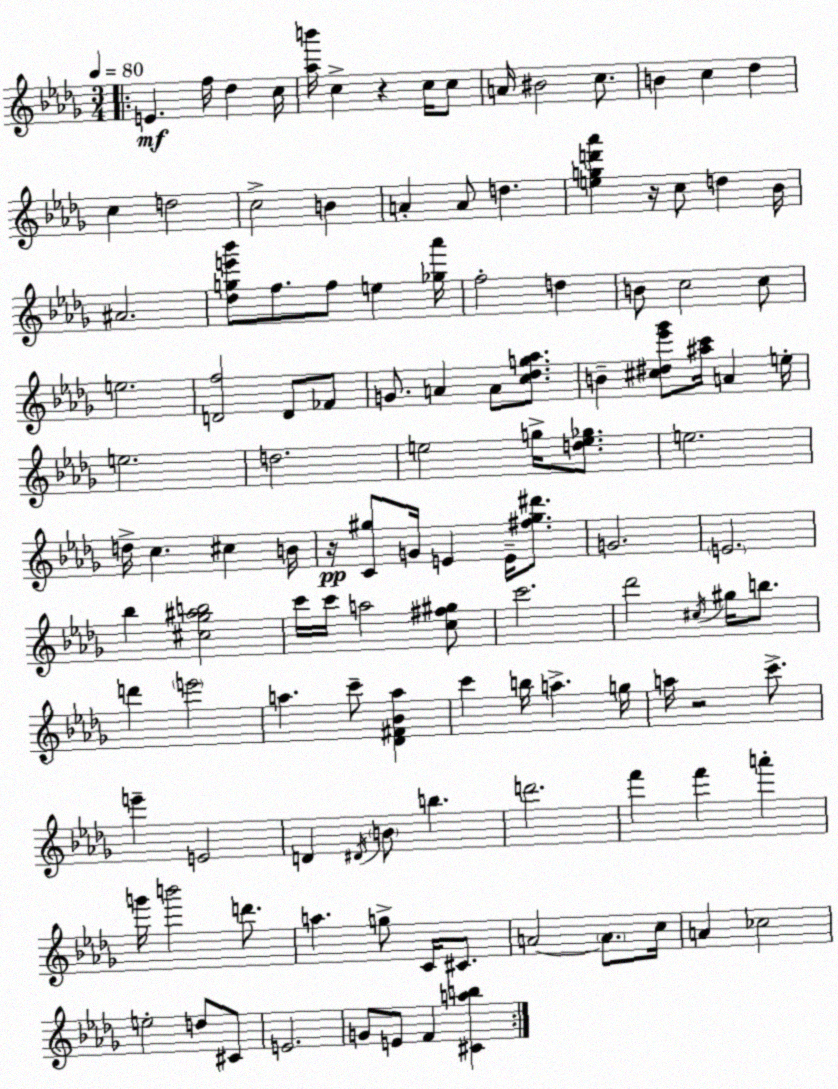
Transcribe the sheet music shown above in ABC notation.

X:1
T:
M:3/4
L:1/8
Q:1/4=80
K:Bbm
|: !mf!=E3 f/2 d2 c/2 | [a=b']/2 !accent!c2 z2 c/2 c | =A/2 ^B4 c3/2 | =B2 c2 d2 |
c2 =d4 | !accent!c4 =B2 | .=A2 =A =d3 | [=e=g=d'a']2 z/2 c =d2 B/2 |
^A6 | [d=g=e'b'] f3/2 f =e2 [_ga']/2 | .f4 =d2 | =B c4 c |
=e6 | [=Df]4 =D _F | =G3/2 =A2 =A [cd=g_a]3/2 | !tenuto!=B2 [^c^de'g'] [^a=c']/2 =A2 .=e/2 |
=e6 | =d6 | =e4 !accent!=g/2 [=d=e_g]3/2 | =e6 |
!accent!=d/2 c3 ^c2 =B/2 | !pp!z/2 [C^g] =G/2 =E2 !tenuto!=E/2 [^f^g^d']3/2 | =G6 | =E6 |
b2 [^cg^a=b]4 | c'/2 c'/2 =a4 [c^f^g] | c'6 | d'4 {/^c/2} ^g/2 =b3/2 |
=d'2 =e'4 | =a3 !tenuto!c' [D^FB=a]2 | c'2 =b/2 !accent!=a3 =g/2 | =a/2 z4 !accent!c'3/2 |
!tenuto!=e'2 =E4 | =D2 {/^D/2} =B =b3 | =d'6 | f'2 f'2 .=a'2 |
=g'/2 =b'4 =d'3/2 | =a3 !accent!=g C/2 ^C3/2 | =A4- =A3/2 c/2 | =A2 _c4 |
.=e4 =d ^C | =E6 | =G =E F2 [^C=a=b]2 :|